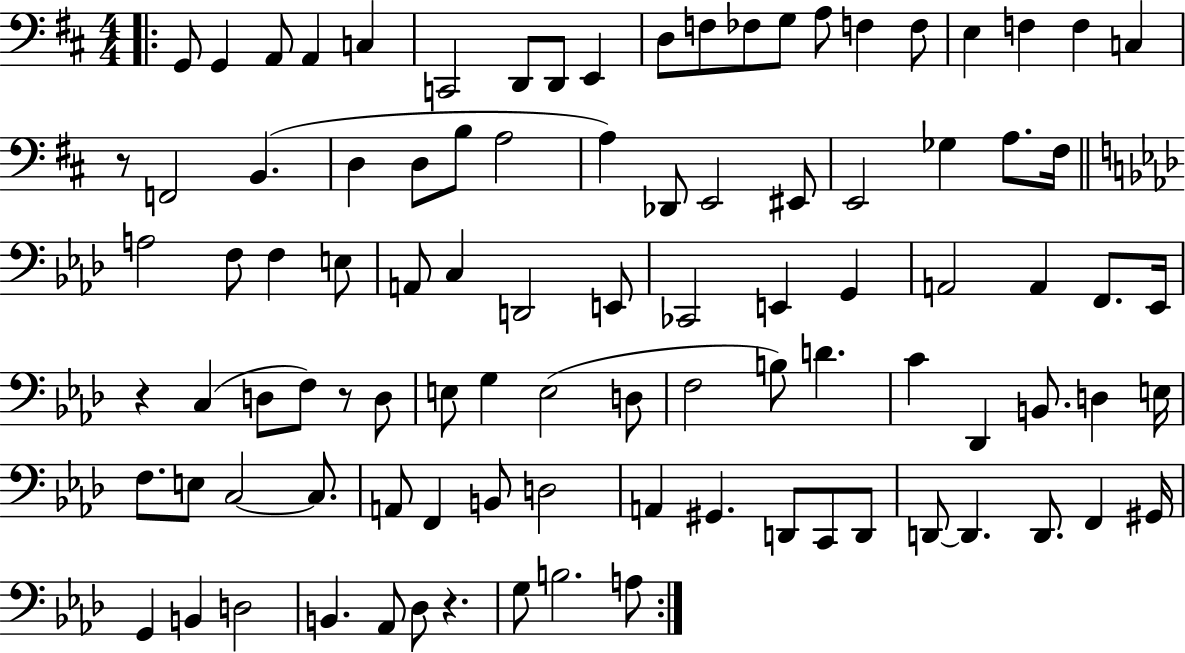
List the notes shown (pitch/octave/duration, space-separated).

G2/e G2/q A2/e A2/q C3/q C2/h D2/e D2/e E2/q D3/e F3/e Fb3/e G3/e A3/e F3/q F3/e E3/q F3/q F3/q C3/q R/e F2/h B2/q. D3/q D3/e B3/e A3/h A3/q Db2/e E2/h E#2/e E2/h Gb3/q A3/e. F#3/s A3/h F3/e F3/q E3/e A2/e C3/q D2/h E2/e Cb2/h E2/q G2/q A2/h A2/q F2/e. Eb2/s R/q C3/q D3/e F3/e R/e D3/e E3/e G3/q E3/h D3/e F3/h B3/e D4/q. C4/q Db2/q B2/e. D3/q E3/s F3/e. E3/e C3/h C3/e. A2/e F2/q B2/e D3/h A2/q G#2/q. D2/e C2/e D2/e D2/e D2/q. D2/e. F2/q G#2/s G2/q B2/q D3/h B2/q. Ab2/e Db3/e R/q. G3/e B3/h. A3/e